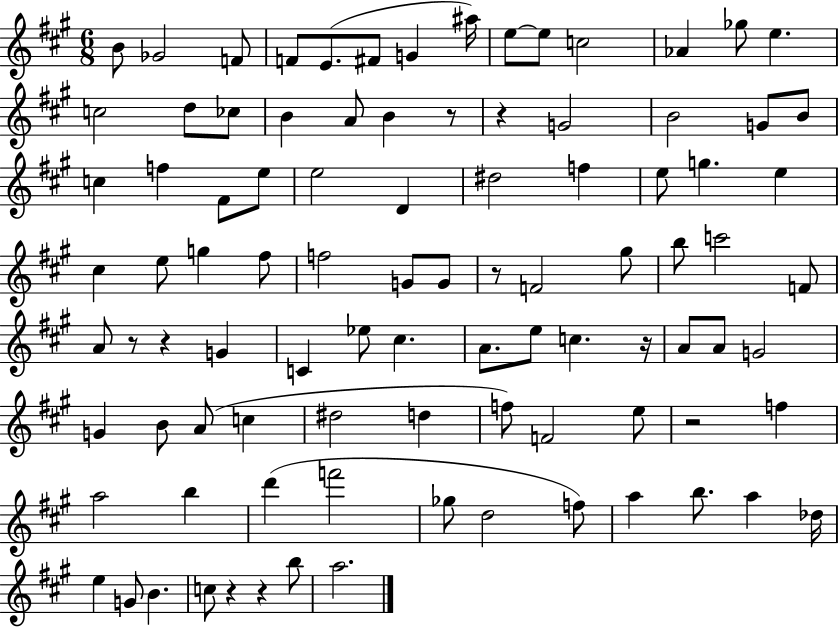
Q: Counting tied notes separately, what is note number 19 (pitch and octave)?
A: A4